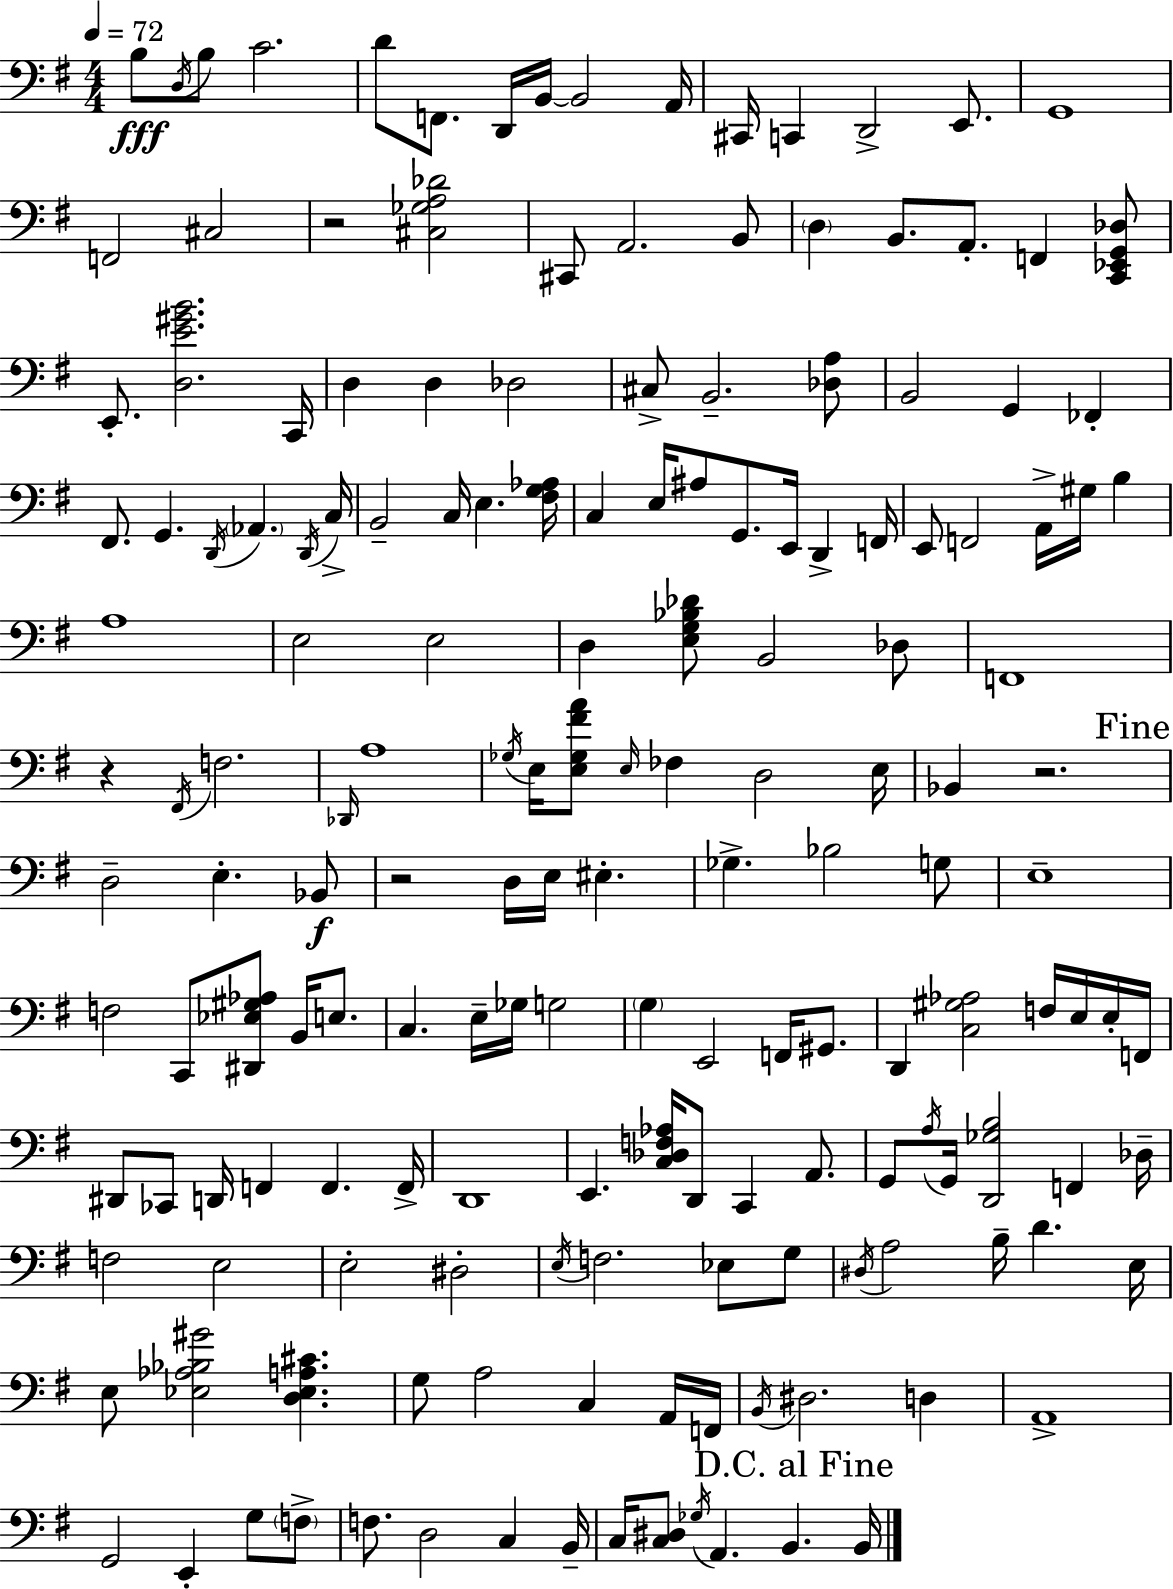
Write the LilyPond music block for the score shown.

{
  \clef bass
  \numericTimeSignature
  \time 4/4
  \key g \major
  \tempo 4 = 72
  b8\fff \acciaccatura { d16 } b8 c'2. | d'8 f,8. d,16 b,16~ b,2 a,16 | cis,16 c,4 d,2-> e,8. | g,1 | \break f,2 cis2 | r2 <cis ges a des'>2 | cis,8 a,2. b,8 | \parenthesize d4 b,8. a,8.-. f,4 <c, ees, g, des>8 | \break e,8.-. <d e' gis' b'>2. c,16 | d4 d4 des2 | cis8-> b,2.-- <des a>8 | b,2 g,4 fes,4-. | \break fis,8. g,4. \acciaccatura { d,16 } \parenthesize aes,4. \acciaccatura { d,16 } c16-> | b,2-- c16 e4. <fis g aes>16 | c4 e16 ais8 g,8. e,16 d,4-> f,16 | e,8 f,2 a,16-> gis16 b4 | \break a1 | e2 e2 | d4 <e g bes des'>8 b,2 des8 | f,1 | \break r4 \acciaccatura { fis,16 } f2. | \grace { des,16 } a1 | \acciaccatura { ges16 } e16 <e ges fis' a'>8 \grace { e16 } fes4 d2 e16 | bes,4 r2. | \break \once \override Score.RehearsalMark.break-visibility = #begin-of-line-invisible \once \override Score.RehearsalMark.self-alignment-X = #RIGHT \mark "Fine" d2-- e4.-. bes,8\f | r2 d16 e16 eis4.-. | ges4.-> bes2 g8 | e1-- | \break f2 c,8 <dis, ees gis aes>8 b,16 e8. | c4. e16-- ges16 g2 | \parenthesize g4 e,2 f,16 gis,8. | d,4 <c gis aes>2 f16 e16 e16-. f,16 | \break dis,8 ces,8 d,16 f,4 f,4. f,16-> | d,1 | e,4. <c des f aes>16 d,8 c,4 a,8. | g,8 \acciaccatura { a16 } g,16 <d, ges b>2 f,4 des16-- | \break f2 e2 | e2-. dis2-. | \acciaccatura { e16 } f2. ees8 g8 | \acciaccatura { dis16 } a2 b16-- d'4. e16 | \break e8 <ees aes bes gis'>2 <d ees a cis'>4. | g8 a2 c4 a,16 f,16 | \acciaccatura { b,16 } dis2. d4 | a,1-> | \break g,2 e,4-. g8 \parenthesize f8-> | f8. d2 c4 b,16-- | c16 <c dis>8 \acciaccatura { ges16 } a,4. b,4. b,16 | \once \override Score.RehearsalMark.break-visibility = #begin-of-line-invisible \once \override Score.RehearsalMark.self-alignment-X = #RIGHT \mark "D.C. al Fine" \bar "|."
}